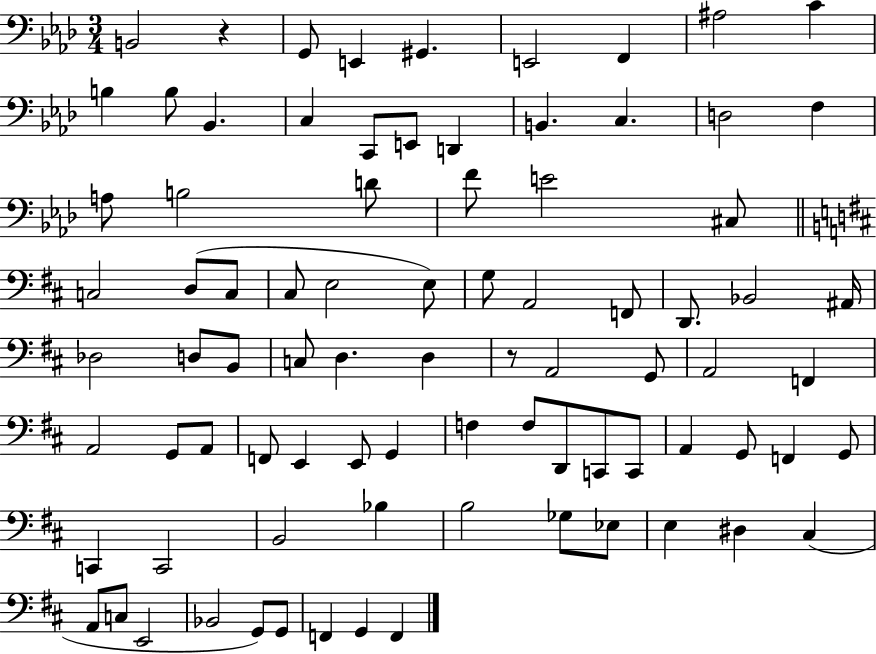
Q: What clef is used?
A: bass